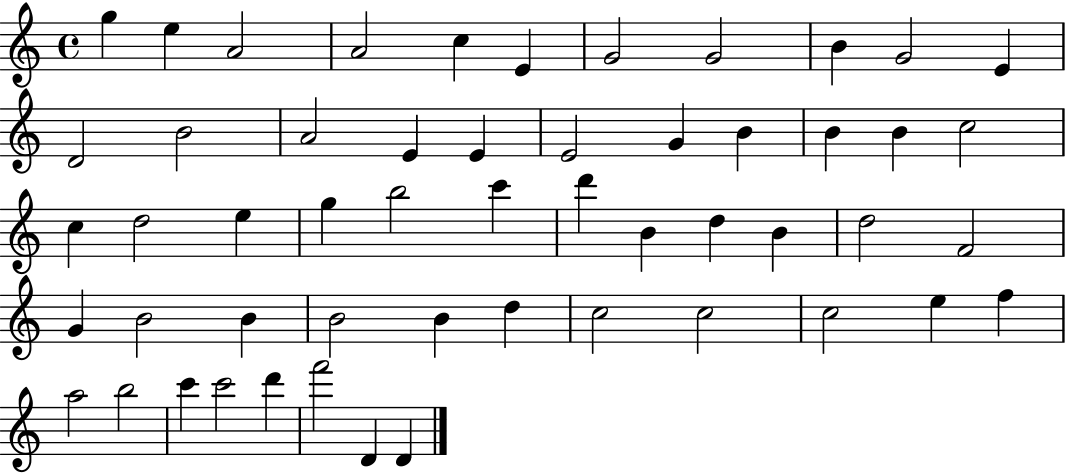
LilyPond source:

{
  \clef treble
  \time 4/4
  \defaultTimeSignature
  \key c \major
  g''4 e''4 a'2 | a'2 c''4 e'4 | g'2 g'2 | b'4 g'2 e'4 | \break d'2 b'2 | a'2 e'4 e'4 | e'2 g'4 b'4 | b'4 b'4 c''2 | \break c''4 d''2 e''4 | g''4 b''2 c'''4 | d'''4 b'4 d''4 b'4 | d''2 f'2 | \break g'4 b'2 b'4 | b'2 b'4 d''4 | c''2 c''2 | c''2 e''4 f''4 | \break a''2 b''2 | c'''4 c'''2 d'''4 | f'''2 d'4 d'4 | \bar "|."
}